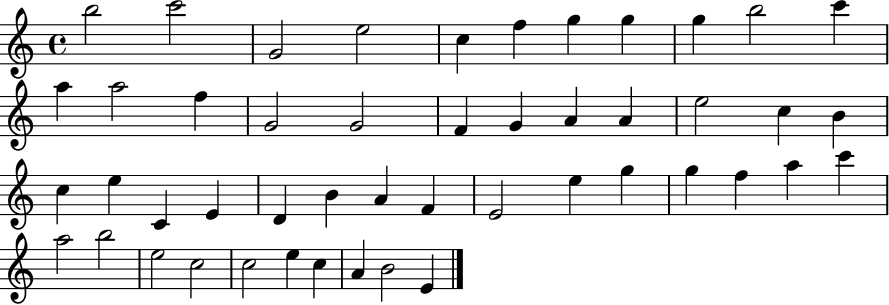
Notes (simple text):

B5/h C6/h G4/h E5/h C5/q F5/q G5/q G5/q G5/q B5/h C6/q A5/q A5/h F5/q G4/h G4/h F4/q G4/q A4/q A4/q E5/h C5/q B4/q C5/q E5/q C4/q E4/q D4/q B4/q A4/q F4/q E4/h E5/q G5/q G5/q F5/q A5/q C6/q A5/h B5/h E5/h C5/h C5/h E5/q C5/q A4/q B4/h E4/q